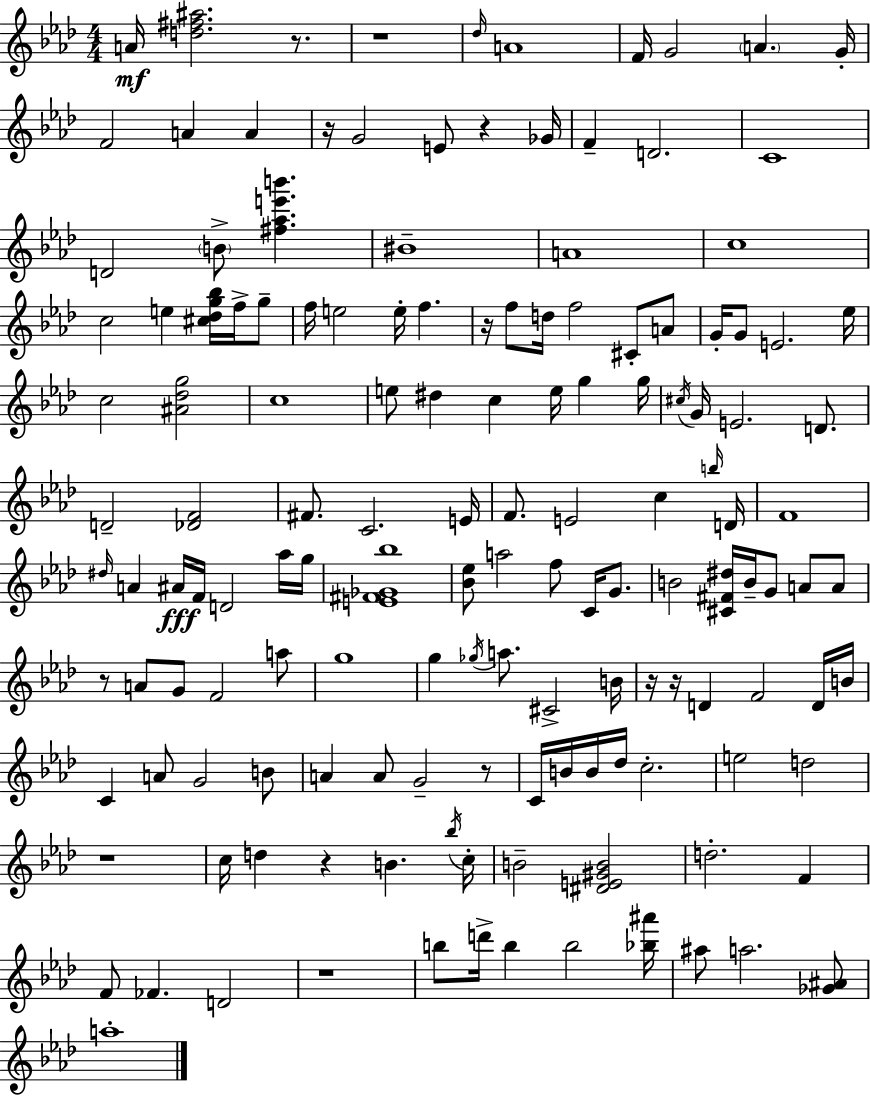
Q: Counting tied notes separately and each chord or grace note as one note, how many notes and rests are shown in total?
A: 145